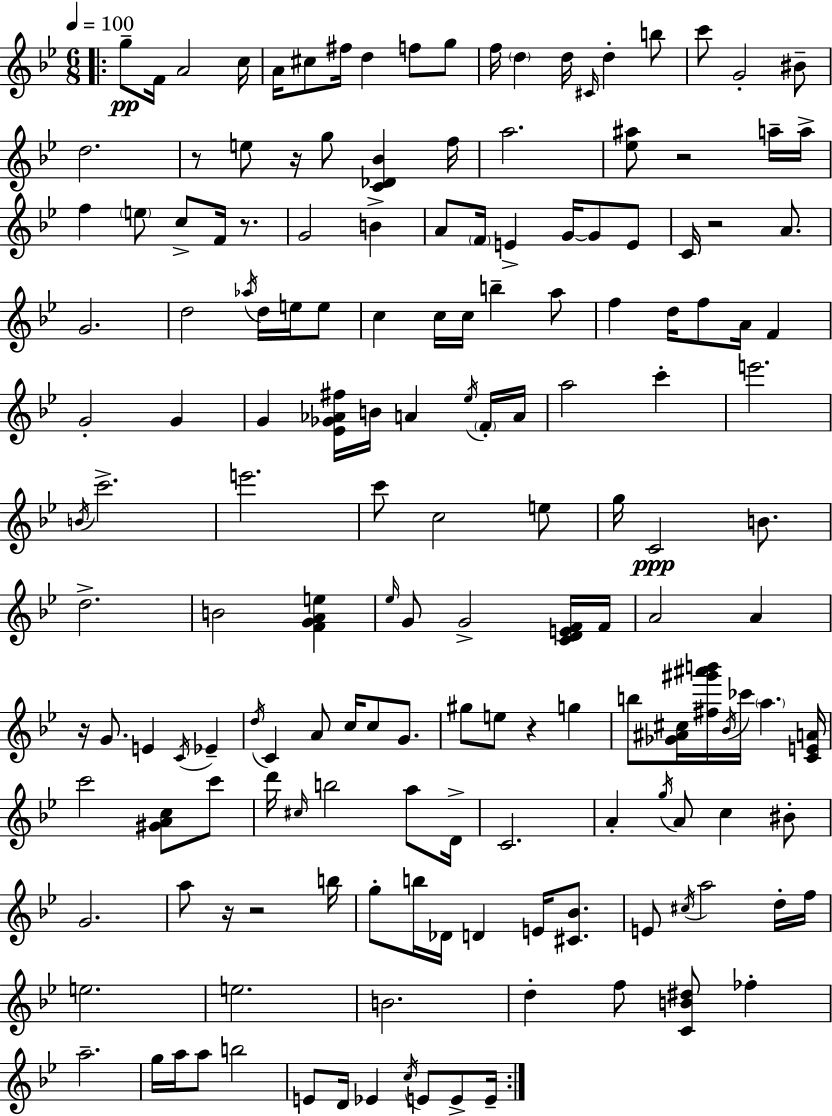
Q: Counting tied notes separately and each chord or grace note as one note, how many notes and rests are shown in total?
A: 165